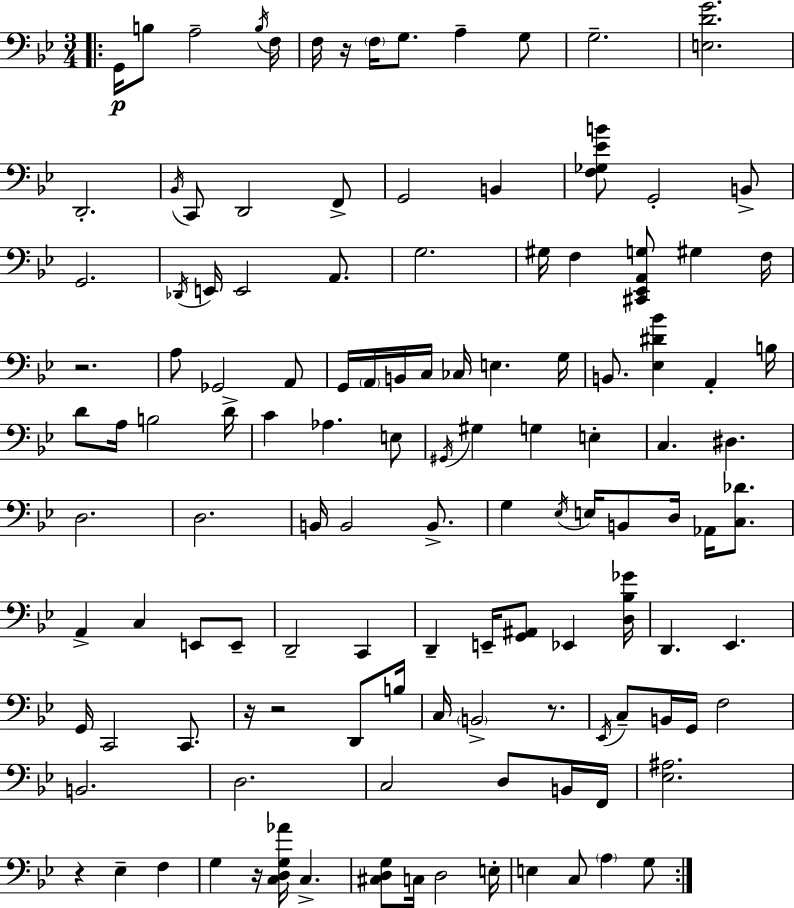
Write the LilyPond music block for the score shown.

{
  \clef bass
  \numericTimeSignature
  \time 3/4
  \key g \minor
  \repeat volta 2 { \bar ".|:" g,16\p b8 a2-- \acciaccatura { b16 } f16 | f16 r16 \parenthesize f16 g8. a4-- g8 | g2.-- | <e d' g'>2. | \break d,2.-. | \acciaccatura { bes,16 } c,8 d,2 f,8-> | g,2 b,4 | <f ges ees' b'>8 g,2-. b,8-> | \break g,2. | \acciaccatura { des,16 } e,16 e,2 a,8. | g2. | gis16 f4 <cis, ees, a, g>8 gis4 f16 | \break r2. | a8 ges,2 a,8 | g,16 \parenthesize a,16 b,16 c16 ces16 e4. g16 | b,8. <ees dis' bes'>4 a,4-. b16 | \break d'8 a16 b2 d'16-> | c'4 aes4. e8 | \acciaccatura { gis,16 } gis4 g4 e4-. | c4. dis4. | \break d2. | d2. | b,16 b,2 b,8.-> | g4 \acciaccatura { ees16 } e16 b,8 d16 aes,16 <c des'>8. | \break a,4-> c4 e,8 e,8-- | d,2-- c,4 | d,4-- e,16-- <g, ais,>8 ees,4 <d bes ges'>16 | d,4. ees,4. | \break g,16 c,2 c,8. | r16 r2 d,8 b16 | c16 \parenthesize b,2-> r8. | \acciaccatura { ees,16 } c8-- b,16 g,16 f2 | \break b,2. | d2. | c2 d8 b,16 f,16 | <ees ais>2. | \break r4 ees4-- f4 | g4 r16 <c d g aes'>16 c4.-> | <cis d g>8 c16 d2 e16-. | e4 c8 \parenthesize a4 g8 | \break }
}